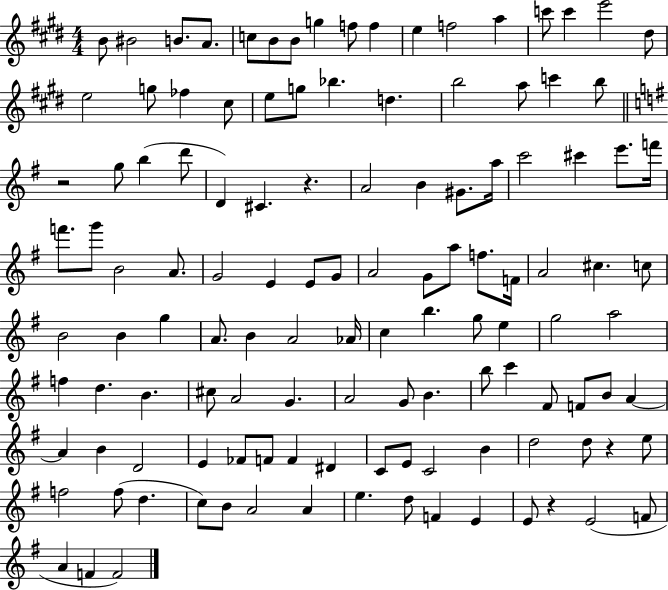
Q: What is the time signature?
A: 4/4